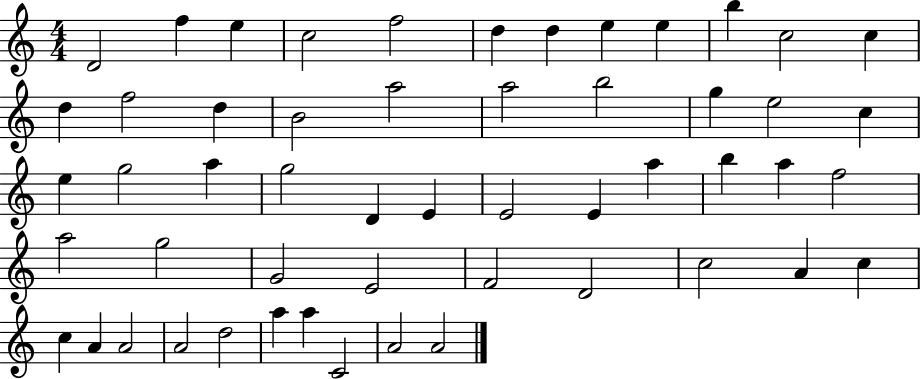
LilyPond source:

{
  \clef treble
  \numericTimeSignature
  \time 4/4
  \key c \major
  d'2 f''4 e''4 | c''2 f''2 | d''4 d''4 e''4 e''4 | b''4 c''2 c''4 | \break d''4 f''2 d''4 | b'2 a''2 | a''2 b''2 | g''4 e''2 c''4 | \break e''4 g''2 a''4 | g''2 d'4 e'4 | e'2 e'4 a''4 | b''4 a''4 f''2 | \break a''2 g''2 | g'2 e'2 | f'2 d'2 | c''2 a'4 c''4 | \break c''4 a'4 a'2 | a'2 d''2 | a''4 a''4 c'2 | a'2 a'2 | \break \bar "|."
}